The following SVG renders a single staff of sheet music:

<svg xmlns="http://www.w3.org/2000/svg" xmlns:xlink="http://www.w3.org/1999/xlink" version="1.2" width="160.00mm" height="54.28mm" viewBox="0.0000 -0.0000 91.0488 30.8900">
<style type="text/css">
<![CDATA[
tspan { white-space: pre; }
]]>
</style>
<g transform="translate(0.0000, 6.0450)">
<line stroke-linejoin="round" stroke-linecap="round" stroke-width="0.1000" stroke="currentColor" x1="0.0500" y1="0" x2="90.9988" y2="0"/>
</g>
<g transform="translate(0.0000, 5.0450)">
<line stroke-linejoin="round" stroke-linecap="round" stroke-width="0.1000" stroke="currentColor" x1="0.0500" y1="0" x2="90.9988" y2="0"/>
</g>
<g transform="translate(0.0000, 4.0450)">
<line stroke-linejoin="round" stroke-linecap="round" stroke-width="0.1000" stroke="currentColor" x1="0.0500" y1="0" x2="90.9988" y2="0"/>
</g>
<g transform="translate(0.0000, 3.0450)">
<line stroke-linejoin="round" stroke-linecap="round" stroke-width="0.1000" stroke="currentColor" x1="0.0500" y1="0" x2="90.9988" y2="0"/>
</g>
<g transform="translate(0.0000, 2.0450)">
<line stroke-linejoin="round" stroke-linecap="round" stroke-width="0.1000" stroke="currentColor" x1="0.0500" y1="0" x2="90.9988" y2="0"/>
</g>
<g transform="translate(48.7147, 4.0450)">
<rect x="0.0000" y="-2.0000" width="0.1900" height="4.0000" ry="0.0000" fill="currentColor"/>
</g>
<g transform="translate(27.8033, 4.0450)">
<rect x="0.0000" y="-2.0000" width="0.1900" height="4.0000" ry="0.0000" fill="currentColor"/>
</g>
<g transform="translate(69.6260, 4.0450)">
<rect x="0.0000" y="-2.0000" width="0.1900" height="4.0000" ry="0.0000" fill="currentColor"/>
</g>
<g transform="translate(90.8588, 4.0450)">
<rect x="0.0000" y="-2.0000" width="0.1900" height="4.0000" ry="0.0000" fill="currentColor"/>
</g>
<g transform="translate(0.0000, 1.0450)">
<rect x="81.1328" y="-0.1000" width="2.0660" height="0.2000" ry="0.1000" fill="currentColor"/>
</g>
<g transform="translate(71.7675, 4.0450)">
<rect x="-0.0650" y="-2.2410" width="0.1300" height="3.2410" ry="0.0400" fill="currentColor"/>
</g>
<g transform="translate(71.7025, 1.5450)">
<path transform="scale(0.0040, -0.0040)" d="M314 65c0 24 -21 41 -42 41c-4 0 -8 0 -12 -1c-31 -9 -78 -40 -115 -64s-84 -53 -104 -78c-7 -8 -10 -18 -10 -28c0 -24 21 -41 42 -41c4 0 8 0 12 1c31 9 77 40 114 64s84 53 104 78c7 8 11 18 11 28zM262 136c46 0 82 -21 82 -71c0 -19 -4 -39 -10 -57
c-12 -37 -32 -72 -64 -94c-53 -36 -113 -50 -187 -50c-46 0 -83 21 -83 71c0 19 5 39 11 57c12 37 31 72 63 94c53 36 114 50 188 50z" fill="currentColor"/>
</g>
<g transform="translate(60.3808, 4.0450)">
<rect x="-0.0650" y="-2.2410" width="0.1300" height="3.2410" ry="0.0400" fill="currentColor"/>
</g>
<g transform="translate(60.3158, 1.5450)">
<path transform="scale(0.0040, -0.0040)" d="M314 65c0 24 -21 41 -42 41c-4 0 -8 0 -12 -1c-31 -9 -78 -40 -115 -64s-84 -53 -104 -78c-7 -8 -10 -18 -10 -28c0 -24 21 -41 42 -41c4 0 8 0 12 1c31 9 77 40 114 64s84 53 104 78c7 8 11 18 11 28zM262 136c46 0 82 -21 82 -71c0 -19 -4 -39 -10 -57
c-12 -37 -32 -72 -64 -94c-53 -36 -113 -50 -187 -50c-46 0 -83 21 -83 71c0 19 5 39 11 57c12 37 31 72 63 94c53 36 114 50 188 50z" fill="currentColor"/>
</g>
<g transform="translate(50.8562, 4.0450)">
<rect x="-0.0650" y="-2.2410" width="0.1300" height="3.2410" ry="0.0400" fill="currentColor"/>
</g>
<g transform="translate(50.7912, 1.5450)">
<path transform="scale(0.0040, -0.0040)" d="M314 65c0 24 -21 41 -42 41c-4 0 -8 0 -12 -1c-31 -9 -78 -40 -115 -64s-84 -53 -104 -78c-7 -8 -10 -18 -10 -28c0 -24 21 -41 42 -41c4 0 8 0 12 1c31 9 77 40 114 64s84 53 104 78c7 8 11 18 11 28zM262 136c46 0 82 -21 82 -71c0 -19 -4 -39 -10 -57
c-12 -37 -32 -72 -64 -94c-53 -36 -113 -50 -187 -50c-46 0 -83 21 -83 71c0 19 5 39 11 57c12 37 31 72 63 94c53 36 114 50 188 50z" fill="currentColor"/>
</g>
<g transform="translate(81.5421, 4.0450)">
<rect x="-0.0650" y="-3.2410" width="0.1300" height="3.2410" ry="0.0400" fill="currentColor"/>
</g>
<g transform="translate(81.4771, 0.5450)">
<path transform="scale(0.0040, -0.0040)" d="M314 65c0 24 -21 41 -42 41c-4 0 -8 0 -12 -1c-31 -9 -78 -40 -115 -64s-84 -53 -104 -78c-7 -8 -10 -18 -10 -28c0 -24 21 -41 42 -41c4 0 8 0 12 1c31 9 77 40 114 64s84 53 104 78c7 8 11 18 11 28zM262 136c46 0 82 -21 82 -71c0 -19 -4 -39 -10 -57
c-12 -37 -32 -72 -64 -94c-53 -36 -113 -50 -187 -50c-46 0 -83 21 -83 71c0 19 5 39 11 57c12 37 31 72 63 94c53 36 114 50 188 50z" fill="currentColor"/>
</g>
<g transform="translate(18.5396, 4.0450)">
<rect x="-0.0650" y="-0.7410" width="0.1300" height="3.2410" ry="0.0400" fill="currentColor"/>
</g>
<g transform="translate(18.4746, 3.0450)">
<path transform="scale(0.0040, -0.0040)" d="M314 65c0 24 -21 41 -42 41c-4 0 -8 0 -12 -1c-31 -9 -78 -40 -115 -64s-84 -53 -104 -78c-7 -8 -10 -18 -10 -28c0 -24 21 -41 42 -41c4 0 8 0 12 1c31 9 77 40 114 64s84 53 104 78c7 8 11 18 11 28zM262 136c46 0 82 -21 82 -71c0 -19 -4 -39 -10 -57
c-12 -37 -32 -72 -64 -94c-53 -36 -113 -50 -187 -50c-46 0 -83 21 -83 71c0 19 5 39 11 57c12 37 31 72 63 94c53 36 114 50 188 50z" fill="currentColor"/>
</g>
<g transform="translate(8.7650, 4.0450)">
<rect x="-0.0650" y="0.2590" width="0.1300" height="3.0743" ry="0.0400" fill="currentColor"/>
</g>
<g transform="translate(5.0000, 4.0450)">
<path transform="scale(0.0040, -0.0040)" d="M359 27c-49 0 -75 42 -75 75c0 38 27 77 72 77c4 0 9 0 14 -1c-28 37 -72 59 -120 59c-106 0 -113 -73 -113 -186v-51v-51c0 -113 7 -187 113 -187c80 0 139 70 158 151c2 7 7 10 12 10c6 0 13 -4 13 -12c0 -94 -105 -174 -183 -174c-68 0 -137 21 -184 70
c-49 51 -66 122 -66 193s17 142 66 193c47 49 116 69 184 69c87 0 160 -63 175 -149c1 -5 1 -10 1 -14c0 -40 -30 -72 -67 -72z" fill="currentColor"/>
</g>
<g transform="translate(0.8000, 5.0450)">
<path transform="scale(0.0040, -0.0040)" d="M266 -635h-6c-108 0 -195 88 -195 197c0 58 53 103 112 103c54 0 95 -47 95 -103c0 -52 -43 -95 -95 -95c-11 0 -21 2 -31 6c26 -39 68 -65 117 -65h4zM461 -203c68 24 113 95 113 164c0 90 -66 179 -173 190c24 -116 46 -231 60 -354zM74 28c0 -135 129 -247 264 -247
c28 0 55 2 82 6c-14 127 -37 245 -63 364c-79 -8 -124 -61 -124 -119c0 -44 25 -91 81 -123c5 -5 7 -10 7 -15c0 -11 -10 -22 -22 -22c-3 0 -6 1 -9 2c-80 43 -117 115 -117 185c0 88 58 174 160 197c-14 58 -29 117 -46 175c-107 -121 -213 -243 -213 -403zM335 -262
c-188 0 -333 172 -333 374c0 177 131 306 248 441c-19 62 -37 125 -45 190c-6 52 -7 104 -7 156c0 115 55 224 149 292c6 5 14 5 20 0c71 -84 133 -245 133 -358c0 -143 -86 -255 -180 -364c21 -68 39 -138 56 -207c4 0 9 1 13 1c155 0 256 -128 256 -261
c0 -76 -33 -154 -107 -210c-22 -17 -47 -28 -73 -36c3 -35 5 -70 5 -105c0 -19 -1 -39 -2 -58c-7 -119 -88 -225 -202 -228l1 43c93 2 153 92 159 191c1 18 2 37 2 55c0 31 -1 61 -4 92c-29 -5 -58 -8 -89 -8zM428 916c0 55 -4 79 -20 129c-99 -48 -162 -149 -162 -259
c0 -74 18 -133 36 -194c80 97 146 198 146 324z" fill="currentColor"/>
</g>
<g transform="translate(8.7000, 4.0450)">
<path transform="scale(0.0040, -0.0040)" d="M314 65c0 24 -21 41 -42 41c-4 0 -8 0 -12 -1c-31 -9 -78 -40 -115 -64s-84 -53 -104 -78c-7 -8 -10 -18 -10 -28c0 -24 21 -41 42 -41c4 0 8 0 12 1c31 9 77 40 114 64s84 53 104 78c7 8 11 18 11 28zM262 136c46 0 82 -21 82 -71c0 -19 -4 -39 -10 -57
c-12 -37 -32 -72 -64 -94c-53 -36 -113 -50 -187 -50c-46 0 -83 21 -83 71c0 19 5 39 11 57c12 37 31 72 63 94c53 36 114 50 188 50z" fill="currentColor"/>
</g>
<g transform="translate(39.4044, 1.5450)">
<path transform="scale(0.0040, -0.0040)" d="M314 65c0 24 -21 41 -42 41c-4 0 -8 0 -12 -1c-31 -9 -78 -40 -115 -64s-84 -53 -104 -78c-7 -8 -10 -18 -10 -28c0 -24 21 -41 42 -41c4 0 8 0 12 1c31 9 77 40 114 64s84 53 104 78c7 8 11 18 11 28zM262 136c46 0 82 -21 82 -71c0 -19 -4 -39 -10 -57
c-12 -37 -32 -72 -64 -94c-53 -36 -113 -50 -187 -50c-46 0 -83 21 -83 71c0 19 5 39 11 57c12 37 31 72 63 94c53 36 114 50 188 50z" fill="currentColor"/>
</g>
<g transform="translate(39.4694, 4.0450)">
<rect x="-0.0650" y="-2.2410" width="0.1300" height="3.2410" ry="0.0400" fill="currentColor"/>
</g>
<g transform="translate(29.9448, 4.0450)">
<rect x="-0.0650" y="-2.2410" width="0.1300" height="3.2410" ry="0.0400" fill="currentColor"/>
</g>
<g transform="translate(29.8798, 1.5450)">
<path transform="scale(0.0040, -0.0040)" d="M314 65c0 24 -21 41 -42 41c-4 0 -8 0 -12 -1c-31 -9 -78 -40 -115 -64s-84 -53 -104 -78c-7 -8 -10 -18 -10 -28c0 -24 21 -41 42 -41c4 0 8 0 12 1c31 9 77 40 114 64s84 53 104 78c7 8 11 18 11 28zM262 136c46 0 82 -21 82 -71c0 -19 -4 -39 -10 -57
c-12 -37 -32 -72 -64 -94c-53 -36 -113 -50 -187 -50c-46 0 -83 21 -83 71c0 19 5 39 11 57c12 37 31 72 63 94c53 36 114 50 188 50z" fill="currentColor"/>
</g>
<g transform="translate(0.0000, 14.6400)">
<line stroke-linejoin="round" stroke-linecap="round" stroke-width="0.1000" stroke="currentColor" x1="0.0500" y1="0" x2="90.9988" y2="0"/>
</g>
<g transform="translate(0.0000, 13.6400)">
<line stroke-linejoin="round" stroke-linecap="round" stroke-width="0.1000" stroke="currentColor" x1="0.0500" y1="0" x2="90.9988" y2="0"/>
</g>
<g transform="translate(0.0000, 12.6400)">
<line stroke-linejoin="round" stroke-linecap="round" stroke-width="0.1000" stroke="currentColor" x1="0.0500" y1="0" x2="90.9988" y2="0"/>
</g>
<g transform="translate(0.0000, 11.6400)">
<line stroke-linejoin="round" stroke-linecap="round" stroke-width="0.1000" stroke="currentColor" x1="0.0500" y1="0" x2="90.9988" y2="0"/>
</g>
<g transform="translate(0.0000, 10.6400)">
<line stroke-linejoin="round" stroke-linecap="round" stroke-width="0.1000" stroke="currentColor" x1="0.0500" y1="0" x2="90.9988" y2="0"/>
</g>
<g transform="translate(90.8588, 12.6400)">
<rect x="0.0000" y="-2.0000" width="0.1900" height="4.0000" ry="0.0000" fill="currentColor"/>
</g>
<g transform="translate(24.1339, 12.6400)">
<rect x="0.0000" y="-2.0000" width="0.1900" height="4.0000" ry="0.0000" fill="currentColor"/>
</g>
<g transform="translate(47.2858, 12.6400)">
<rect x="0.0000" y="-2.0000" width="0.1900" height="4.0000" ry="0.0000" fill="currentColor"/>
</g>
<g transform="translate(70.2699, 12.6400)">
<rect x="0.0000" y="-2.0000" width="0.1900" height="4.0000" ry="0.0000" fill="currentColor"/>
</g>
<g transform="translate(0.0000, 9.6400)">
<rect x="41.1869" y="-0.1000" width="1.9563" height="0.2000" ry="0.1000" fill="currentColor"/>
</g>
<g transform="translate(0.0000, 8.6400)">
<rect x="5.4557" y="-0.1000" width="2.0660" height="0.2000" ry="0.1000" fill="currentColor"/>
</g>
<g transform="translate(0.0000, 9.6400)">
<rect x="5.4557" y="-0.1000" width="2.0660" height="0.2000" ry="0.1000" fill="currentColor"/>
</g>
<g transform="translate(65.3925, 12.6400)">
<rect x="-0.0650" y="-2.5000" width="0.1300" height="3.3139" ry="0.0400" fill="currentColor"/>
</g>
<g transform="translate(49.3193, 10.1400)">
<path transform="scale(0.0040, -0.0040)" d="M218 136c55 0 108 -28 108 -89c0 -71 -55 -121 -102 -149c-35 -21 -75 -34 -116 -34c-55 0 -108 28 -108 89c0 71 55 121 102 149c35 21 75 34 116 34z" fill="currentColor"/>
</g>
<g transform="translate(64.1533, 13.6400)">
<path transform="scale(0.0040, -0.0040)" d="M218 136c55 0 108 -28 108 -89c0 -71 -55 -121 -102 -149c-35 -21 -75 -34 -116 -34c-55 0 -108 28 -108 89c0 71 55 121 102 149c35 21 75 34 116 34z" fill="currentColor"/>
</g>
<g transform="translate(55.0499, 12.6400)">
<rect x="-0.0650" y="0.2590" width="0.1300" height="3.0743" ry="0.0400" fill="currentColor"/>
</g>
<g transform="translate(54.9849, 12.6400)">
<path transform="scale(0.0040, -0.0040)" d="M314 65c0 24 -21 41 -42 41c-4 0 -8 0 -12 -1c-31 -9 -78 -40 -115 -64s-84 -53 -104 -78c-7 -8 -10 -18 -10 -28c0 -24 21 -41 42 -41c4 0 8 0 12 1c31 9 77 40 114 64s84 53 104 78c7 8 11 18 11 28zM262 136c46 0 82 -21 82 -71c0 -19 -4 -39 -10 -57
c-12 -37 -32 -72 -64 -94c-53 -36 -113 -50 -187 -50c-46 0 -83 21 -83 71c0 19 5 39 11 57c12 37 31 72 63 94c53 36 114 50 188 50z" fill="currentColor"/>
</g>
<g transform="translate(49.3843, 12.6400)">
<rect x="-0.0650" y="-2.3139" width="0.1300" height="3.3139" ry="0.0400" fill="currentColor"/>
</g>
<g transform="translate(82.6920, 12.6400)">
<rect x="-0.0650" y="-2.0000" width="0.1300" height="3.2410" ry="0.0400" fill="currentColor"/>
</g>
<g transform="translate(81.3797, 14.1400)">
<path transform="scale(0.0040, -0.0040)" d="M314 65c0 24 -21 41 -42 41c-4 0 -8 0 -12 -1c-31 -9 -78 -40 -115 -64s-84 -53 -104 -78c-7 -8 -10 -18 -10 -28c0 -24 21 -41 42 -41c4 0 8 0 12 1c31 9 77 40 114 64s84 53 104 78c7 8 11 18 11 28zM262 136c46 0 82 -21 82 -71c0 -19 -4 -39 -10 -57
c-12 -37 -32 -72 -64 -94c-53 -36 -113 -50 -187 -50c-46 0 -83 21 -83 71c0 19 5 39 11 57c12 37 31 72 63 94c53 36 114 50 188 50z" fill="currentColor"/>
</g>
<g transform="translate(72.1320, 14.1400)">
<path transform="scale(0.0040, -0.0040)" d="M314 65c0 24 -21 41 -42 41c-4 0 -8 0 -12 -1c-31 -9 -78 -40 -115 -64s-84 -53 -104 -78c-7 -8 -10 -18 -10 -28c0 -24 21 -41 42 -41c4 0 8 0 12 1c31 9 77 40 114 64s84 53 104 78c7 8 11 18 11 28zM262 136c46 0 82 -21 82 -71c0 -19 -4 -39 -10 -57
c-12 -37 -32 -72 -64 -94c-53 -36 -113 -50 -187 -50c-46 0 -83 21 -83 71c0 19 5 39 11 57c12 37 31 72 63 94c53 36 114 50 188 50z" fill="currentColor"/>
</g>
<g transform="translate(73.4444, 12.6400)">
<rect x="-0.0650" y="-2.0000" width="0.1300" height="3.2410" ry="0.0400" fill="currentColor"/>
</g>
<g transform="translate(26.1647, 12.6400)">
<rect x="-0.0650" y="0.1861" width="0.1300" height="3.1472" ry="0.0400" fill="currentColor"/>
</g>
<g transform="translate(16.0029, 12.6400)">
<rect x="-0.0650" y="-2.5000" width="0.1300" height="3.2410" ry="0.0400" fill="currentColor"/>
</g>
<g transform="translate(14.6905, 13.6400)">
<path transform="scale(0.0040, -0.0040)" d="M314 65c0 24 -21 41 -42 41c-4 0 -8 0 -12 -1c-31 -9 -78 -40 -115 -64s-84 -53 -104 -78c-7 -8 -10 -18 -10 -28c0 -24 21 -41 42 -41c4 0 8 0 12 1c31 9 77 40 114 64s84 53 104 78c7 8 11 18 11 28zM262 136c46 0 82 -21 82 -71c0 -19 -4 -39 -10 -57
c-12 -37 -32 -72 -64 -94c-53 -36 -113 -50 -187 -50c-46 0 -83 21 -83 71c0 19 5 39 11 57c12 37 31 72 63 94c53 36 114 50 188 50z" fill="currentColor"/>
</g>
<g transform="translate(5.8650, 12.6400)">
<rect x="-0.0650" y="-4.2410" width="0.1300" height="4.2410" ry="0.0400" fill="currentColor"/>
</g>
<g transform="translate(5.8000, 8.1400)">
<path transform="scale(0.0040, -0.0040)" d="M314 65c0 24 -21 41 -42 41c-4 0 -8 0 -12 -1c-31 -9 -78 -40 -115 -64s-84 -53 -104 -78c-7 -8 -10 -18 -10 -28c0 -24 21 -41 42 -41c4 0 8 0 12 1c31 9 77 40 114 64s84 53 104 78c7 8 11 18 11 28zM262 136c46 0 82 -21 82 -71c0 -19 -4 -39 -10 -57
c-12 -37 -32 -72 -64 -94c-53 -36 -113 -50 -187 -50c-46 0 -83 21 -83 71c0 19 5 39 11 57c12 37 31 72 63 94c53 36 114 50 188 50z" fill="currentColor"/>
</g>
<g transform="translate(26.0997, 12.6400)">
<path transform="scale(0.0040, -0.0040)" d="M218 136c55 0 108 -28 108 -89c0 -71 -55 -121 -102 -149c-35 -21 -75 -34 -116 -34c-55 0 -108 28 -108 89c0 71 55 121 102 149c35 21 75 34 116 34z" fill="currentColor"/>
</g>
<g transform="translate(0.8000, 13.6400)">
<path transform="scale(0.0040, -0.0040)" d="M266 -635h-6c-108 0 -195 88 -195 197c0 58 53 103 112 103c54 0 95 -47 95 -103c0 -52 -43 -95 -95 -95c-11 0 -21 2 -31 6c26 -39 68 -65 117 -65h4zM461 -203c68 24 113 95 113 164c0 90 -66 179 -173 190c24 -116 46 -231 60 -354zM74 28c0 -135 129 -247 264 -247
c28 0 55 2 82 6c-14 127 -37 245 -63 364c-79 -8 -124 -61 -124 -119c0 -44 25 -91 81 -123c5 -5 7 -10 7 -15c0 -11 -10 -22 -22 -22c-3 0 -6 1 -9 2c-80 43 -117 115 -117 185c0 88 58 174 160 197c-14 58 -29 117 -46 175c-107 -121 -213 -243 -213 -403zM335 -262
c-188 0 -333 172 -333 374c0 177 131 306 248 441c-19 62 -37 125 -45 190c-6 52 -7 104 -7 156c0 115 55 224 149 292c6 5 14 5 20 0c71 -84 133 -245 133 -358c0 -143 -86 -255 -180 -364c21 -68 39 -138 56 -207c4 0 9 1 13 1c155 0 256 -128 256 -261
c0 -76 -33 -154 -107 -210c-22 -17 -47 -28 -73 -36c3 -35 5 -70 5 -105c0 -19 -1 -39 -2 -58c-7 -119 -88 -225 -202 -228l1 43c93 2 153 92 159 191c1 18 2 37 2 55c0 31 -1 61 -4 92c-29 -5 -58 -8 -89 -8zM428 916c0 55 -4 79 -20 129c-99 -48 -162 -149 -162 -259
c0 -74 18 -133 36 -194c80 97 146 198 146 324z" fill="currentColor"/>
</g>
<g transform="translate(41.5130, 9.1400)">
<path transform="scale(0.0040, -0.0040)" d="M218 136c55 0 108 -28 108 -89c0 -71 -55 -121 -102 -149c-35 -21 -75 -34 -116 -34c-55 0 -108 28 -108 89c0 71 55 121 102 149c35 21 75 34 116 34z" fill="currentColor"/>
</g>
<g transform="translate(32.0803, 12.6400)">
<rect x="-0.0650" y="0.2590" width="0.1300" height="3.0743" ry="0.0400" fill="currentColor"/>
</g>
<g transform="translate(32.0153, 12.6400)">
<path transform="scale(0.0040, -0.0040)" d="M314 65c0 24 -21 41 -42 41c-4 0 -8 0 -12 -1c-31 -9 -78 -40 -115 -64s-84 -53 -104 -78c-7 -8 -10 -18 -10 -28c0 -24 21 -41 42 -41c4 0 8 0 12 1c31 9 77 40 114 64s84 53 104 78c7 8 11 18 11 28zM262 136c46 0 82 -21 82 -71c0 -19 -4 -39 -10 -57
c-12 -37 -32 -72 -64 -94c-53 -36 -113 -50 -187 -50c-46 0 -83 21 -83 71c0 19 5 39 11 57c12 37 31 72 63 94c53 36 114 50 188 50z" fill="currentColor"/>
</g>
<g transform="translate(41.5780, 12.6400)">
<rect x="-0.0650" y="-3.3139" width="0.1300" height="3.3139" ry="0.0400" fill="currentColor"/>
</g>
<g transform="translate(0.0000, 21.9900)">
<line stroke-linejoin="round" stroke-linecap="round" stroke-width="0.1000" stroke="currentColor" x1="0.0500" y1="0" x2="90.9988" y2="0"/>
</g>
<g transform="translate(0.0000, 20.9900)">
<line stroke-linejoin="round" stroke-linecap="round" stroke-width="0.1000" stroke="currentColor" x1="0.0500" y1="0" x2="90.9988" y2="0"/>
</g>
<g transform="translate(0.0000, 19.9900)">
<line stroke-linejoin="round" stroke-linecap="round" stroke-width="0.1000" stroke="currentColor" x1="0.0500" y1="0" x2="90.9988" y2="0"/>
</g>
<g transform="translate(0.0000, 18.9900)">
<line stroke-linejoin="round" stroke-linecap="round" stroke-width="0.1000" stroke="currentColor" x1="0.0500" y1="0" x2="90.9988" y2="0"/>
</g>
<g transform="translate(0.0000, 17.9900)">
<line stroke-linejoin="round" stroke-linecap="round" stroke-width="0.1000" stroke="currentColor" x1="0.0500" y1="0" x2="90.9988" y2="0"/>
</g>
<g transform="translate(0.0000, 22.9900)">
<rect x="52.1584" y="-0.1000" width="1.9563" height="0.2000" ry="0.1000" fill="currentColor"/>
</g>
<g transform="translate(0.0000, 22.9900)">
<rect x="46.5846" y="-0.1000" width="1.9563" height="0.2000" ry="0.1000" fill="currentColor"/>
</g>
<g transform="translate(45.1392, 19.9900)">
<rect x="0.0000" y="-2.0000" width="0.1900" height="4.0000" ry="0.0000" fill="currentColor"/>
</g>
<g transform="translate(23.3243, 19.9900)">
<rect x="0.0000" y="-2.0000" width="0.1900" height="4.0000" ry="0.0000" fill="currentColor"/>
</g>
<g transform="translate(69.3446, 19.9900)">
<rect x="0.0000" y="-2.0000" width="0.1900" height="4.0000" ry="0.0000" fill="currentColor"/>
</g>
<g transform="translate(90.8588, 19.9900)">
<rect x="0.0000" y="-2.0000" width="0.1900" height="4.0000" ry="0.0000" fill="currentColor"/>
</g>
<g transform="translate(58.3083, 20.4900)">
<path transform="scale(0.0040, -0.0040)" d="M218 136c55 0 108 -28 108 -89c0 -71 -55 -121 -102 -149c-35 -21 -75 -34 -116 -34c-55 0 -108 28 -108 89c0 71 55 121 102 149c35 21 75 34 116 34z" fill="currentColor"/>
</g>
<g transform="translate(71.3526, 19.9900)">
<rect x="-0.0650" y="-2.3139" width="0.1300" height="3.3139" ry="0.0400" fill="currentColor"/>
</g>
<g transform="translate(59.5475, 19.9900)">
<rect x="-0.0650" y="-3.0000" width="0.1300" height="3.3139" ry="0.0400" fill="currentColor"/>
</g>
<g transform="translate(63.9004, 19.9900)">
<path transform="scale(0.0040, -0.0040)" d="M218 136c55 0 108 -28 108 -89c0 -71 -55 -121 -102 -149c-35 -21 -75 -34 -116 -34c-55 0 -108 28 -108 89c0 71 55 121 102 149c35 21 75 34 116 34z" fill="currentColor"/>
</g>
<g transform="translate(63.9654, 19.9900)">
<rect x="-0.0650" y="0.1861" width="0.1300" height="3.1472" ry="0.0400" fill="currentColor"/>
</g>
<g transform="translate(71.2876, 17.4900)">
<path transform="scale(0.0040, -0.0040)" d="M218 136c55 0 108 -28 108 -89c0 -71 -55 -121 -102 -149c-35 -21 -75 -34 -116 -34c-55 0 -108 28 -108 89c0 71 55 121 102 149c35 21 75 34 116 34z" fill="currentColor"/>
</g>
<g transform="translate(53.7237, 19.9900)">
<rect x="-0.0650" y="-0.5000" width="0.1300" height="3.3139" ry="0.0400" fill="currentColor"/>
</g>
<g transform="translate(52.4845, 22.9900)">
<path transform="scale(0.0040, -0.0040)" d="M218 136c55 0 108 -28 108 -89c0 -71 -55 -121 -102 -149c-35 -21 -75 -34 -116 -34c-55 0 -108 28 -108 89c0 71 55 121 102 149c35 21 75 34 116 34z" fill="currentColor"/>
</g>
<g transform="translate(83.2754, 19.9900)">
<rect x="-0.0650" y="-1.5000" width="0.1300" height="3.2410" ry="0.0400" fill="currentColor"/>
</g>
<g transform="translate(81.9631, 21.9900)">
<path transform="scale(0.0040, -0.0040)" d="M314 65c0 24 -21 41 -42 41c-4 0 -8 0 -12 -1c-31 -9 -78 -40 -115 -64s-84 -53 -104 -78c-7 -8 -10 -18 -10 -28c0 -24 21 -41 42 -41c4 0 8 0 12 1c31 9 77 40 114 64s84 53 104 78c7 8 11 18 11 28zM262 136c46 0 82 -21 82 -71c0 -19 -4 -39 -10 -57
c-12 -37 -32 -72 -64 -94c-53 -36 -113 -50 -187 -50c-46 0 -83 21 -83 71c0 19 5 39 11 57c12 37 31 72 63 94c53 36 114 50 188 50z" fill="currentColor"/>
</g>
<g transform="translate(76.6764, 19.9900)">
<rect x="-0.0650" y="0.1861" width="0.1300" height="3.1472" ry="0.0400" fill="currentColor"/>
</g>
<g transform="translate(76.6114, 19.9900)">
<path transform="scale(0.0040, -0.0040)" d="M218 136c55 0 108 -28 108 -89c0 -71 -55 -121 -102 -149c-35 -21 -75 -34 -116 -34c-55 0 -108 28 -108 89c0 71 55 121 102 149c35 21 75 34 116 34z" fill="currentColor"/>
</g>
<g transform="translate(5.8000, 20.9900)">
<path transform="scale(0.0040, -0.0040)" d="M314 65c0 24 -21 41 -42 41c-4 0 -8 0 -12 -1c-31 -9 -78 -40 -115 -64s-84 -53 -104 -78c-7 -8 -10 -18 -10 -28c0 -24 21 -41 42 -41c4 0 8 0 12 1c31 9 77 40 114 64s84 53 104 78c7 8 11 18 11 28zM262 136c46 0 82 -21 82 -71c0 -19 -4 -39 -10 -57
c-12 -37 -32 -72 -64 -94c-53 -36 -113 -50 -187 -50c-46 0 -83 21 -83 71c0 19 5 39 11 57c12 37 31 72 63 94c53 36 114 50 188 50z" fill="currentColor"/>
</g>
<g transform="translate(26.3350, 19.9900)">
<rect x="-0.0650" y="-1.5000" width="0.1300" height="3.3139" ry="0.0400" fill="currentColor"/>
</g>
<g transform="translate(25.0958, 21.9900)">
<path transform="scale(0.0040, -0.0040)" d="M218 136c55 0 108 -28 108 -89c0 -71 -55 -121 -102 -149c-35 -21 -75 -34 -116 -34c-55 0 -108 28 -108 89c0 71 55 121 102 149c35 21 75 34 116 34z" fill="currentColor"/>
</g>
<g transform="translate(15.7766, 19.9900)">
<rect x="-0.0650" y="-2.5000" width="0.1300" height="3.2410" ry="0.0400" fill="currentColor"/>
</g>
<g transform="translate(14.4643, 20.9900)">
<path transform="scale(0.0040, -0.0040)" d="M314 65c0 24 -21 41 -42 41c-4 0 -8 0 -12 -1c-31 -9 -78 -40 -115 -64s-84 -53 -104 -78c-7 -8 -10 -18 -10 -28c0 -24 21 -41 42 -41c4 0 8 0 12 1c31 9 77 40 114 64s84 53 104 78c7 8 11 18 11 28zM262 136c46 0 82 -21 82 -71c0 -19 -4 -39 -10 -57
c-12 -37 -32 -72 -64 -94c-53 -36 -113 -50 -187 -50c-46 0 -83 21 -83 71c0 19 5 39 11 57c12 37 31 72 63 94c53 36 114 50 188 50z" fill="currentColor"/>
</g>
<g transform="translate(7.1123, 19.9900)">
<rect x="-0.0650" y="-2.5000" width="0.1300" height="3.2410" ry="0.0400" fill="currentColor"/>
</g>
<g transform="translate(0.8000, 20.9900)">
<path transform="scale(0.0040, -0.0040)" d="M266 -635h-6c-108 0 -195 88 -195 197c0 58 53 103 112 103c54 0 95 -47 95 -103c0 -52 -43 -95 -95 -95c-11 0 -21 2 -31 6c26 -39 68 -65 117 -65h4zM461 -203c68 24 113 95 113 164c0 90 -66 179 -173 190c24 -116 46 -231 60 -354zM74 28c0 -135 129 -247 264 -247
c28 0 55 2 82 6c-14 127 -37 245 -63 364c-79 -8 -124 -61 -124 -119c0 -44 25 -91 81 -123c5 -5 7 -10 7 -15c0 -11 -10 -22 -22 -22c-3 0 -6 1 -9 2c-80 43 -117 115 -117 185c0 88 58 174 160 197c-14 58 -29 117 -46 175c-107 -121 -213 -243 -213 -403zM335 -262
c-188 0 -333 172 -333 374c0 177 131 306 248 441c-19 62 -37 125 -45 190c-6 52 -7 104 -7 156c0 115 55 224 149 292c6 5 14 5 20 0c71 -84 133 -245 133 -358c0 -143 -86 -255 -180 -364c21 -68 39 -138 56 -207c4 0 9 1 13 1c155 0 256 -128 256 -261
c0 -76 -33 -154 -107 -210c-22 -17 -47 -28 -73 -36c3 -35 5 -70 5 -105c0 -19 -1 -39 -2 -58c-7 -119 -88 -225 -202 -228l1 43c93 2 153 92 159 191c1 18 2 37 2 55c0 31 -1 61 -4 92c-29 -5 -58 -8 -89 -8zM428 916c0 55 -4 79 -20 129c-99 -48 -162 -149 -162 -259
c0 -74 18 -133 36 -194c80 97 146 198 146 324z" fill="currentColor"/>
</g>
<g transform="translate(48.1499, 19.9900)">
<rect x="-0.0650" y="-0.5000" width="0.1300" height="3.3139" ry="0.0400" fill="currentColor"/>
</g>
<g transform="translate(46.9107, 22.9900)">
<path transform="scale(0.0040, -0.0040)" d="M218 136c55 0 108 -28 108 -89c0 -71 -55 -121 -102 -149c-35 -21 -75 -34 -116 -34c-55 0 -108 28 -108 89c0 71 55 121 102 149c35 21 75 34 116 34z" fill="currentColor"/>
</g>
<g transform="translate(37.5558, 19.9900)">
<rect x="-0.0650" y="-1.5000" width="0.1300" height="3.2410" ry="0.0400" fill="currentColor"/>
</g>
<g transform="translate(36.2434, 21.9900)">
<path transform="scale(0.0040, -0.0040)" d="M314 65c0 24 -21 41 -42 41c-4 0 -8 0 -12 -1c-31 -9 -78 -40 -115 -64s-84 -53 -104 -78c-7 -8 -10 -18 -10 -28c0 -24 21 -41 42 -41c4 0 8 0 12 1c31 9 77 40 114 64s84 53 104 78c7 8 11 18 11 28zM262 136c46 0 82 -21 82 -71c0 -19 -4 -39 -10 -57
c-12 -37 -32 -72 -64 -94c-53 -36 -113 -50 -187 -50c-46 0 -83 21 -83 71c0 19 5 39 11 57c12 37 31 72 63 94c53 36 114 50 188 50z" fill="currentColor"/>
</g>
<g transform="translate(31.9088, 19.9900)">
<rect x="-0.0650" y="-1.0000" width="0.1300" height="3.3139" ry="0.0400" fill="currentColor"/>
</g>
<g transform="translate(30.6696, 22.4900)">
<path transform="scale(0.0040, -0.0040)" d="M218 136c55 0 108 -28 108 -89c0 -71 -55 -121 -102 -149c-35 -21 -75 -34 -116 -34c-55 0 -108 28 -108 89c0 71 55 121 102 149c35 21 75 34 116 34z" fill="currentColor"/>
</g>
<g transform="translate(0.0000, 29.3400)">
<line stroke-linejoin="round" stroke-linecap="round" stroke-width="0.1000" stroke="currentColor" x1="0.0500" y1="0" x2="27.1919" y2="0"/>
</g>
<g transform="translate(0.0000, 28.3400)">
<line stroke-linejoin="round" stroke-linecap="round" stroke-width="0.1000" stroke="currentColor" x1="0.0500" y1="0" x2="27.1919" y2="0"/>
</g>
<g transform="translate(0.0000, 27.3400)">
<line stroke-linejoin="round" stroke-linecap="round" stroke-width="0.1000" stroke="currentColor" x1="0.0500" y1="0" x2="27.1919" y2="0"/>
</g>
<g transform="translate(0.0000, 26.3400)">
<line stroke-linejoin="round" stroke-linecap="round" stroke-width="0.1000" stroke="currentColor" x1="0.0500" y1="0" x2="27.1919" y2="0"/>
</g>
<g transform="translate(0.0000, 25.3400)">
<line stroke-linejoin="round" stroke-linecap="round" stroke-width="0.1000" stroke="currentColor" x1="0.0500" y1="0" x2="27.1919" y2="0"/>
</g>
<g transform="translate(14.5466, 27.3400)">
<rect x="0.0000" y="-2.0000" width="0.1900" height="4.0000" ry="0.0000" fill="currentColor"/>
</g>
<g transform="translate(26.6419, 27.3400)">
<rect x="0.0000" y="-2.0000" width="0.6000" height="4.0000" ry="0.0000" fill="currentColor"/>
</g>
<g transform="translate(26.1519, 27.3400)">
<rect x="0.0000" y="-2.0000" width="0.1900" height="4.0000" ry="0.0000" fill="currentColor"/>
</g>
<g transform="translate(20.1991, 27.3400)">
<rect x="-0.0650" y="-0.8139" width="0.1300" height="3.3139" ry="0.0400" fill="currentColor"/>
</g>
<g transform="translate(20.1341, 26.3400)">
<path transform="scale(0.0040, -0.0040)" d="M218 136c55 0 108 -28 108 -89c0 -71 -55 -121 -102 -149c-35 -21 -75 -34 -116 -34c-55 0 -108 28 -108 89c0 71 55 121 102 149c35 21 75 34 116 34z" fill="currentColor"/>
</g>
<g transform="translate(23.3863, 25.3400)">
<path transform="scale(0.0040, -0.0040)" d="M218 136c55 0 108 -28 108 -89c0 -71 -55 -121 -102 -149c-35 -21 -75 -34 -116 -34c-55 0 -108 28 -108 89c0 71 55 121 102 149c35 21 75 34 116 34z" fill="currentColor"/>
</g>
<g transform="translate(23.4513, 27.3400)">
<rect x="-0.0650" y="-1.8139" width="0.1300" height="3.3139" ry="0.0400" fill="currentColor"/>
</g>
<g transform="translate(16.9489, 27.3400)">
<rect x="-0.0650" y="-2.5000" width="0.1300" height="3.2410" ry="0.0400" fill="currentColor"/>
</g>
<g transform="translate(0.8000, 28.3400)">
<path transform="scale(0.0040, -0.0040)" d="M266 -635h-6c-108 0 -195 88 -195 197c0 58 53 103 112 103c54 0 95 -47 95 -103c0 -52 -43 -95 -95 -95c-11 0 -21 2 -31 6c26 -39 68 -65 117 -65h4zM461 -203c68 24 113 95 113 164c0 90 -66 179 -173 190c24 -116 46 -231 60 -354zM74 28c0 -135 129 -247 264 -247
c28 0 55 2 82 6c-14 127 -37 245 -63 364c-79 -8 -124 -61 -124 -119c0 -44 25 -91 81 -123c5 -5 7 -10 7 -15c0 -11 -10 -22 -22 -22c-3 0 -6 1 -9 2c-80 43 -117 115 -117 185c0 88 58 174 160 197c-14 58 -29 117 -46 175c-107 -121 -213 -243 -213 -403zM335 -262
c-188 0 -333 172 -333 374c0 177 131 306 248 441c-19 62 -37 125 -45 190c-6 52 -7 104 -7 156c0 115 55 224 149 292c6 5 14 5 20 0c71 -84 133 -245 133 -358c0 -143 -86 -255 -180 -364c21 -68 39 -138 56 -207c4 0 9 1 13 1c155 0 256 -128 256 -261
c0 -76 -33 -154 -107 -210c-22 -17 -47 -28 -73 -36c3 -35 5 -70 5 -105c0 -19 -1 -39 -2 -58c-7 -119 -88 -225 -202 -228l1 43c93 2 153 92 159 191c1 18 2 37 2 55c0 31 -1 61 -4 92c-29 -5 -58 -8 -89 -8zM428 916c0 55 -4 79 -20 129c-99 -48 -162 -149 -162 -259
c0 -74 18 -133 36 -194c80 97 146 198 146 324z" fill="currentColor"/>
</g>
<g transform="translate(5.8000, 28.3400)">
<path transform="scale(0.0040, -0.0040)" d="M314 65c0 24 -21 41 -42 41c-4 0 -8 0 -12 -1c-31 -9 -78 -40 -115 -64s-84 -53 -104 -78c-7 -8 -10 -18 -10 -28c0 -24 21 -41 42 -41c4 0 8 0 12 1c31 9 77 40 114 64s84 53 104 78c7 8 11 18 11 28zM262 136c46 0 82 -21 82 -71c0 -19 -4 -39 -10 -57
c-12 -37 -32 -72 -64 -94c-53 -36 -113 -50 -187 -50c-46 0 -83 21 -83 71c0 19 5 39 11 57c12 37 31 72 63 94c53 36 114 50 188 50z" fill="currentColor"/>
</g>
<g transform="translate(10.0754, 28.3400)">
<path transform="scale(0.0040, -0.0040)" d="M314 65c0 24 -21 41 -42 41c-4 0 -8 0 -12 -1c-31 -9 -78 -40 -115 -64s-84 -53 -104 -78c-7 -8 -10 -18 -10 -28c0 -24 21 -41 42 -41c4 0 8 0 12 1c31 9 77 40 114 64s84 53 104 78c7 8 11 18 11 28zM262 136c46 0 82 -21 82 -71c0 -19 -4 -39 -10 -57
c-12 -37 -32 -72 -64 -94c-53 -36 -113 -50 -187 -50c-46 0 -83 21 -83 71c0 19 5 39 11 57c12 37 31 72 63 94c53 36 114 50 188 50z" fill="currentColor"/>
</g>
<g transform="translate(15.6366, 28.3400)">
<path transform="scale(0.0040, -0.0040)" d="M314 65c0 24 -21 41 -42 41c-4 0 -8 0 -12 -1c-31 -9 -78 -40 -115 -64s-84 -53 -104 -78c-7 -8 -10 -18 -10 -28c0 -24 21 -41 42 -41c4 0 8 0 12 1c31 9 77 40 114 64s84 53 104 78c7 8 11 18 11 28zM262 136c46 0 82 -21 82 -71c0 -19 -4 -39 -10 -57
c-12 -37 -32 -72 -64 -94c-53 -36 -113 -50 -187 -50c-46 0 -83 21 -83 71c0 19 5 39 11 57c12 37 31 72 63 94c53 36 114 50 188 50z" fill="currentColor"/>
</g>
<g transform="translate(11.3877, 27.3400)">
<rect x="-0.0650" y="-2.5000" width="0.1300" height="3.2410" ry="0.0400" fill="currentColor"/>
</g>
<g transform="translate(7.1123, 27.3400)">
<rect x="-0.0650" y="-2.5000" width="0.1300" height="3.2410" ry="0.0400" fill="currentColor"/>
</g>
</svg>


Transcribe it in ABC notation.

X:1
T:
M:C
L:1/8
K:C
B4 d4 | g4 g4 | g4 g4 | g4 b4 |
d'4 G4 | B2 B4 b2 | g2 B4 G2 | F4 F4 |
G4 G4 | E2 D2 E4 | C2 C2 A2 B2 | g2 B2 E4 |
G4 G4 | G4 d2 f2 |]